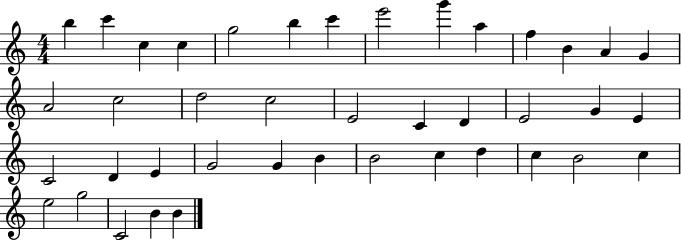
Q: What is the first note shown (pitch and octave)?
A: B5